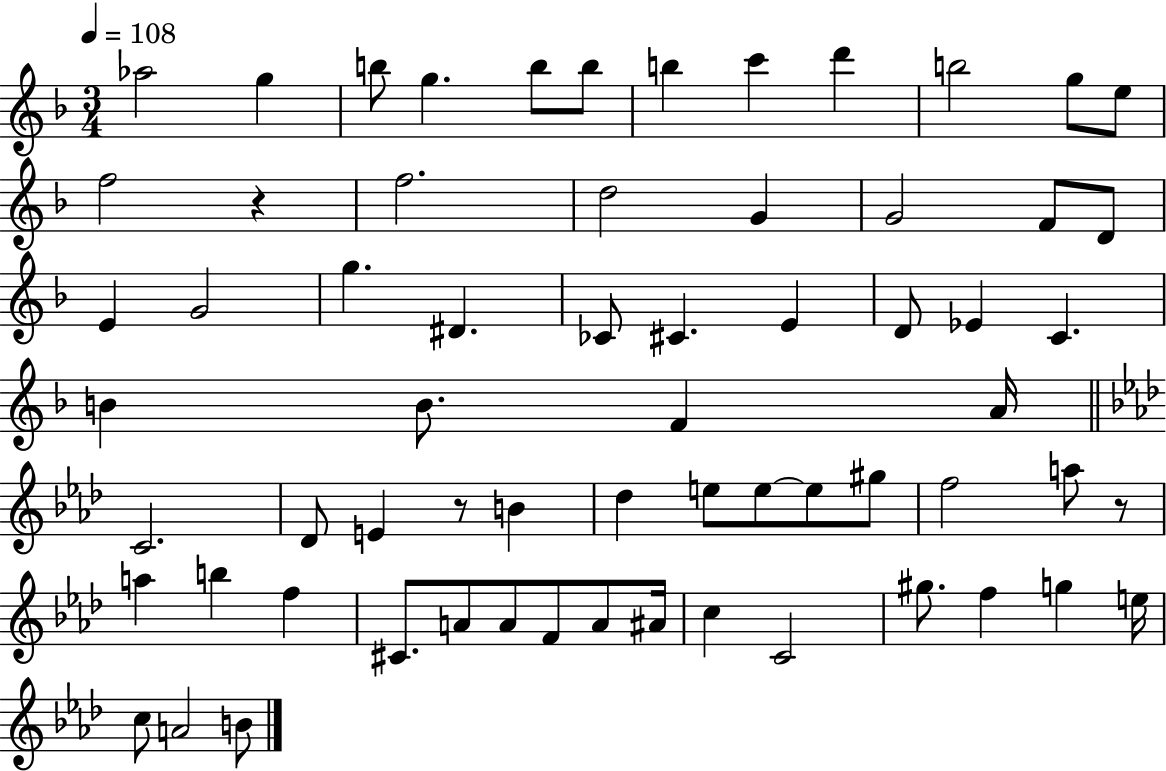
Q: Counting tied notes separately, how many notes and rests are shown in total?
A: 65